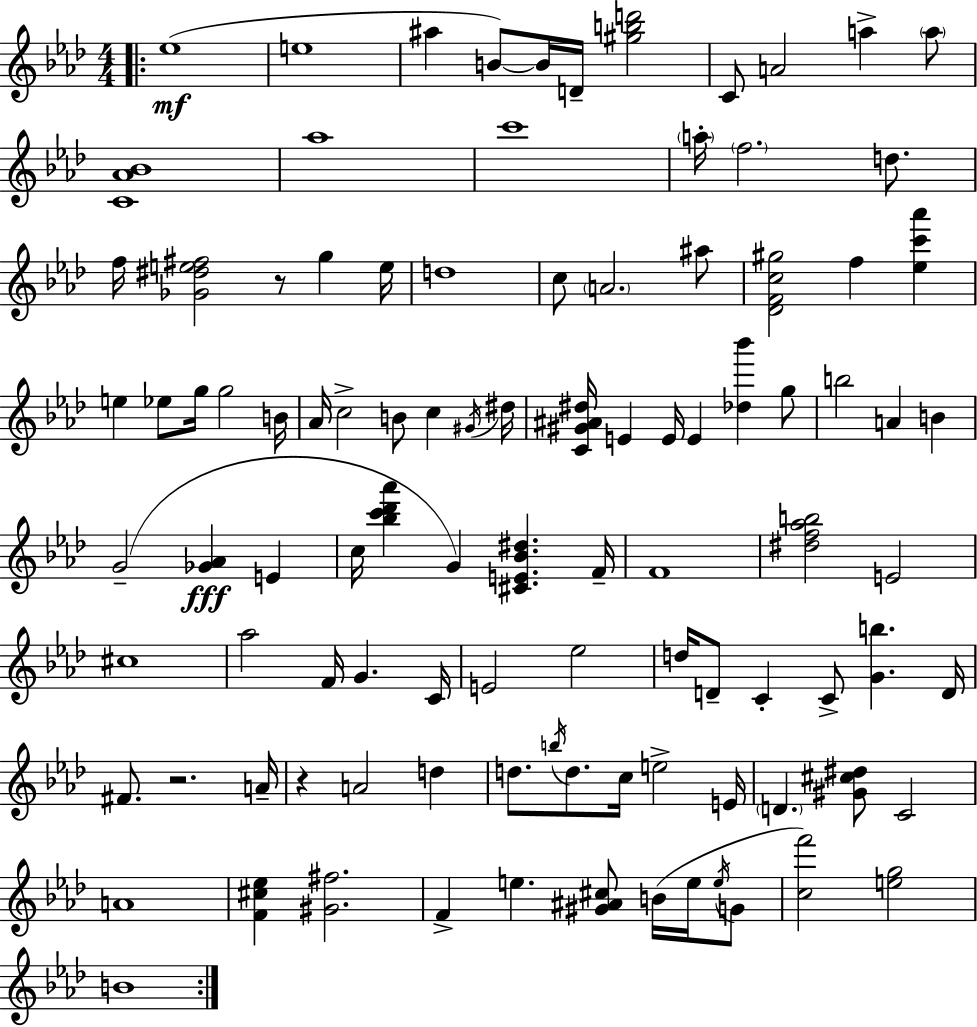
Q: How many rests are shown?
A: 3